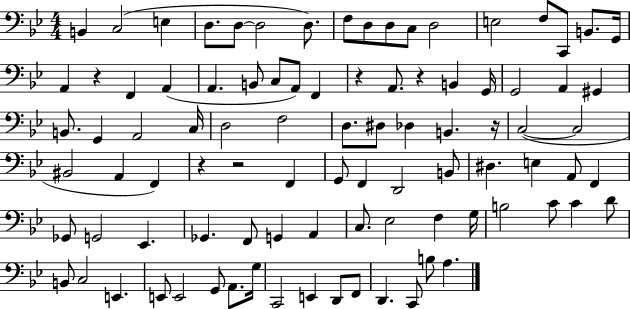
B2/q C3/h E3/q D3/e. D3/e D3/h D3/e. F3/e D3/e D3/e C3/e D3/h E3/h F3/e C2/e B2/e. G2/s A2/q R/q F2/q A2/q A2/q. B2/e C3/e A2/e F2/q R/q A2/e. R/q B2/q G2/s G2/h A2/q G#2/q B2/e. G2/q A2/h C3/s D3/h F3/h D3/e. D#3/e Db3/q B2/q. R/s C3/h C3/h B#2/h A2/q F2/q R/q R/h F2/q G2/e F2/q D2/h B2/e D#3/q. E3/q A2/e F2/q Gb2/e G2/h Eb2/q. Gb2/q. F2/e G2/q A2/q C3/e. Eb3/h F3/q G3/s B3/h C4/e C4/q D4/e B2/e C3/h E2/q. E2/e E2/h G2/e A2/e. G3/s C2/h E2/q D2/e F2/e D2/q. C2/e B3/e A3/q.